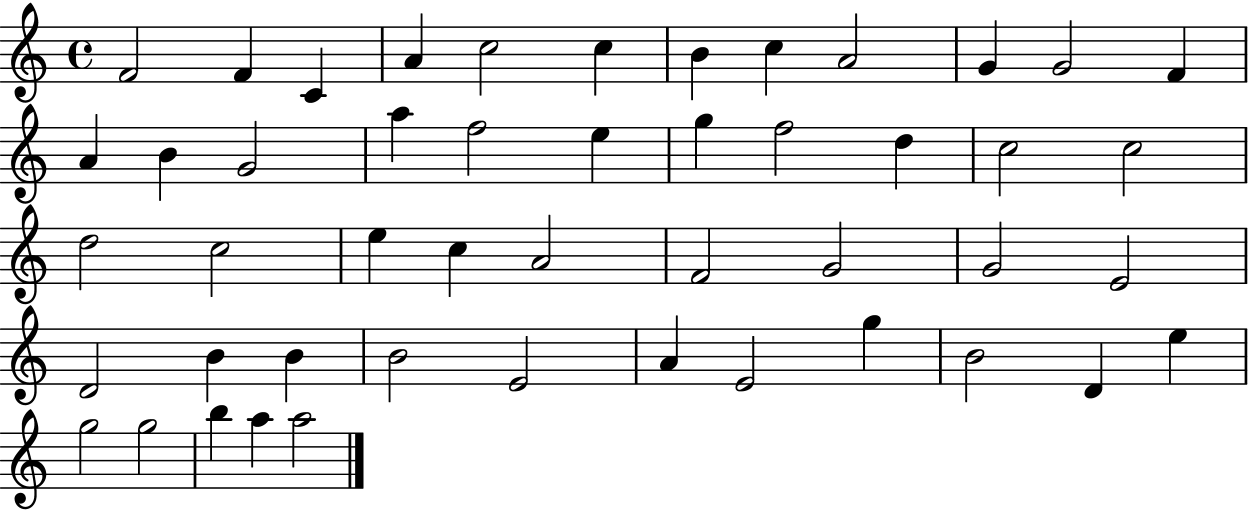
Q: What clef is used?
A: treble